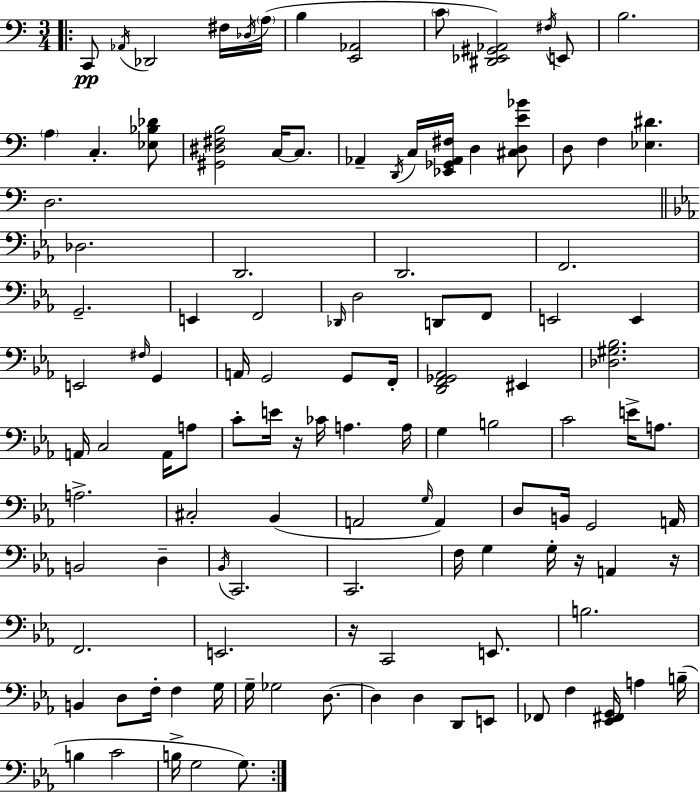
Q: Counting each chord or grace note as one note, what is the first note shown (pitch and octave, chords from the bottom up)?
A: C2